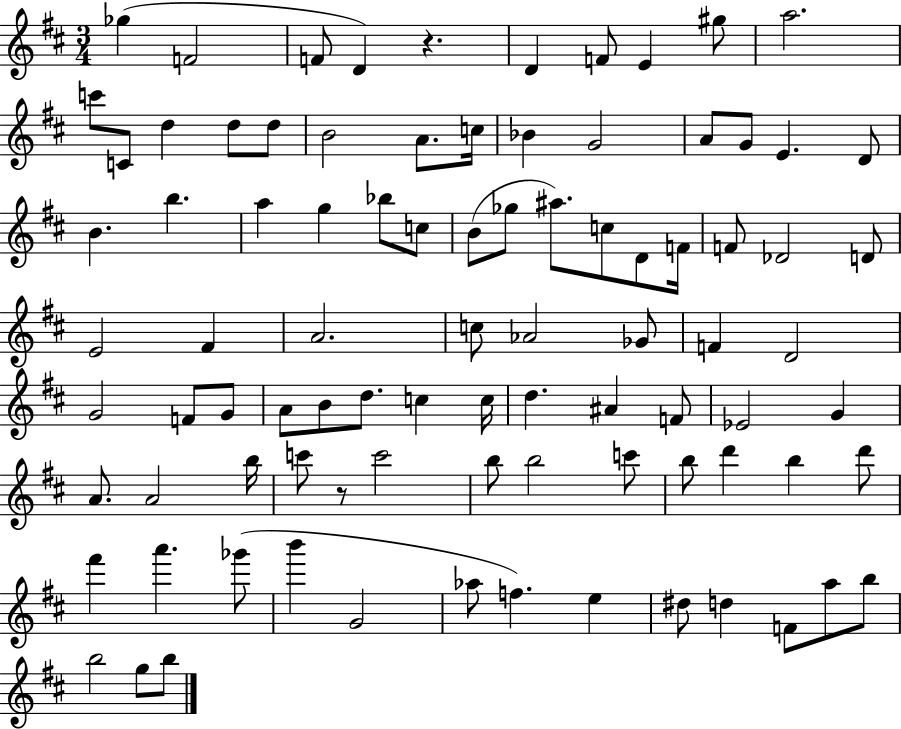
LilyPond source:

{
  \clef treble
  \numericTimeSignature
  \time 3/4
  \key d \major
  ges''4( f'2 | f'8 d'4) r4. | d'4 f'8 e'4 gis''8 | a''2. | \break c'''8 c'8 d''4 d''8 d''8 | b'2 a'8. c''16 | bes'4 g'2 | a'8 g'8 e'4. d'8 | \break b'4. b''4. | a''4 g''4 bes''8 c''8 | b'8( ges''8 ais''8.) c''8 d'8 f'16 | f'8 des'2 d'8 | \break e'2 fis'4 | a'2. | c''8 aes'2 ges'8 | f'4 d'2 | \break g'2 f'8 g'8 | a'8 b'8 d''8. c''4 c''16 | d''4. ais'4 f'8 | ees'2 g'4 | \break a'8. a'2 b''16 | c'''8 r8 c'''2 | b''8 b''2 c'''8 | b''8 d'''4 b''4 d'''8 | \break fis'''4 a'''4. ges'''8( | b'''4 g'2 | aes''8 f''4.) e''4 | dis''8 d''4 f'8 a''8 b''8 | \break b''2 g''8 b''8 | \bar "|."
}